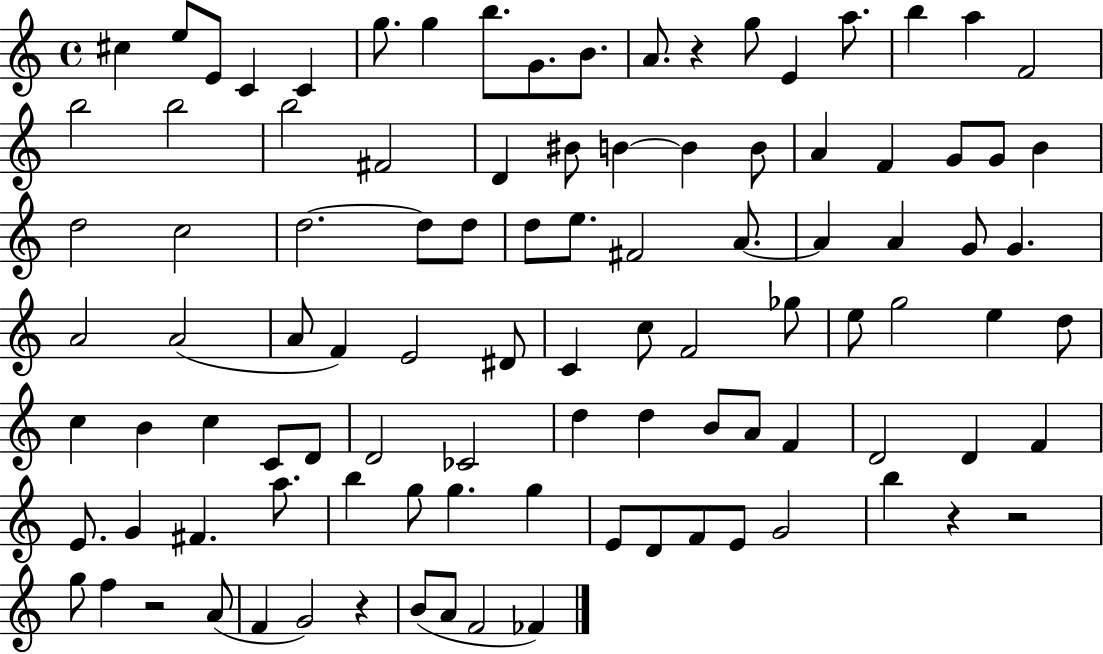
C#5/q E5/e E4/e C4/q C4/q G5/e. G5/q B5/e. G4/e. B4/e. A4/e. R/q G5/e E4/q A5/e. B5/q A5/q F4/h B5/h B5/h B5/h F#4/h D4/q B#4/e B4/q B4/q B4/e A4/q F4/q G4/e G4/e B4/q D5/h C5/h D5/h. D5/e D5/e D5/e E5/e. F#4/h A4/e. A4/q A4/q G4/e G4/q. A4/h A4/h A4/e F4/q E4/h D#4/e C4/q C5/e F4/h Gb5/e E5/e G5/h E5/q D5/e C5/q B4/q C5/q C4/e D4/e D4/h Cb4/h D5/q D5/q B4/e A4/e F4/q D4/h D4/q F4/q E4/e. G4/q F#4/q. A5/e. B5/q G5/e G5/q. G5/q E4/e D4/e F4/e E4/e G4/h B5/q R/q R/h G5/e F5/q R/h A4/e F4/q G4/h R/q B4/e A4/e F4/h Fb4/q